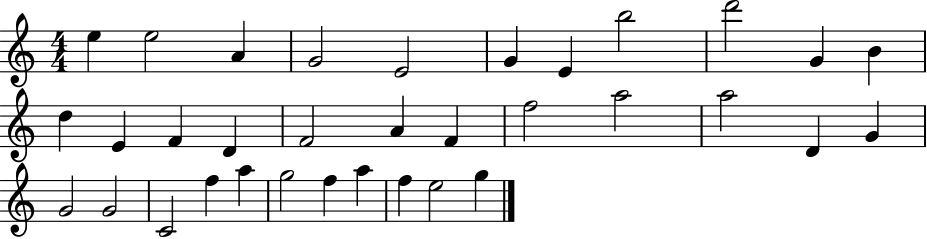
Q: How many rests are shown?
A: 0